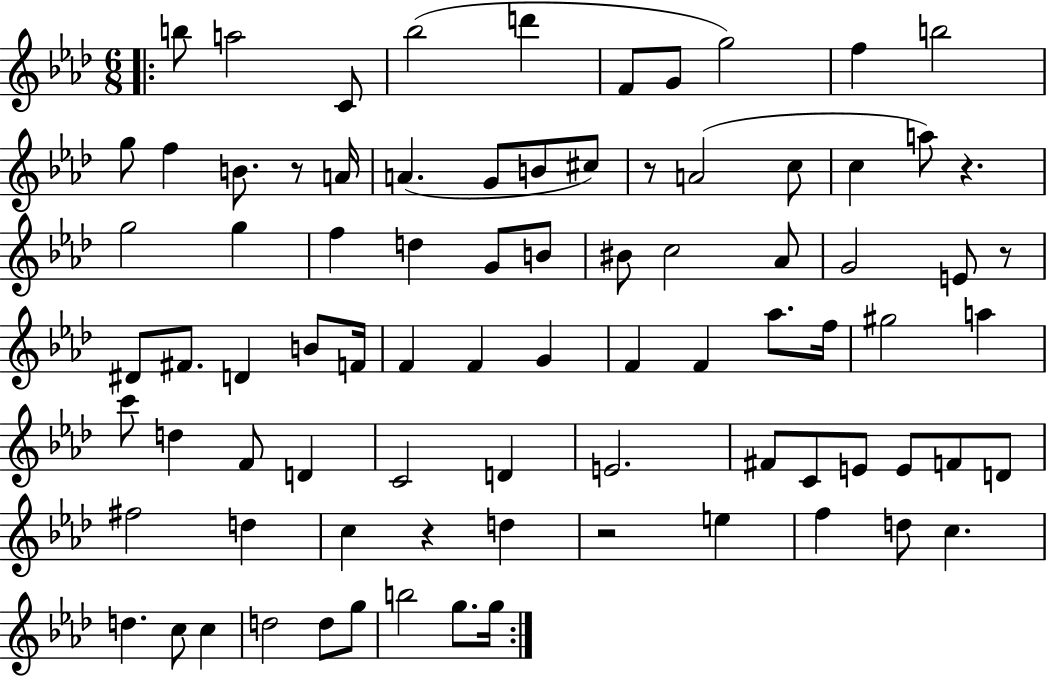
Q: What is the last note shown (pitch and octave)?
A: G5